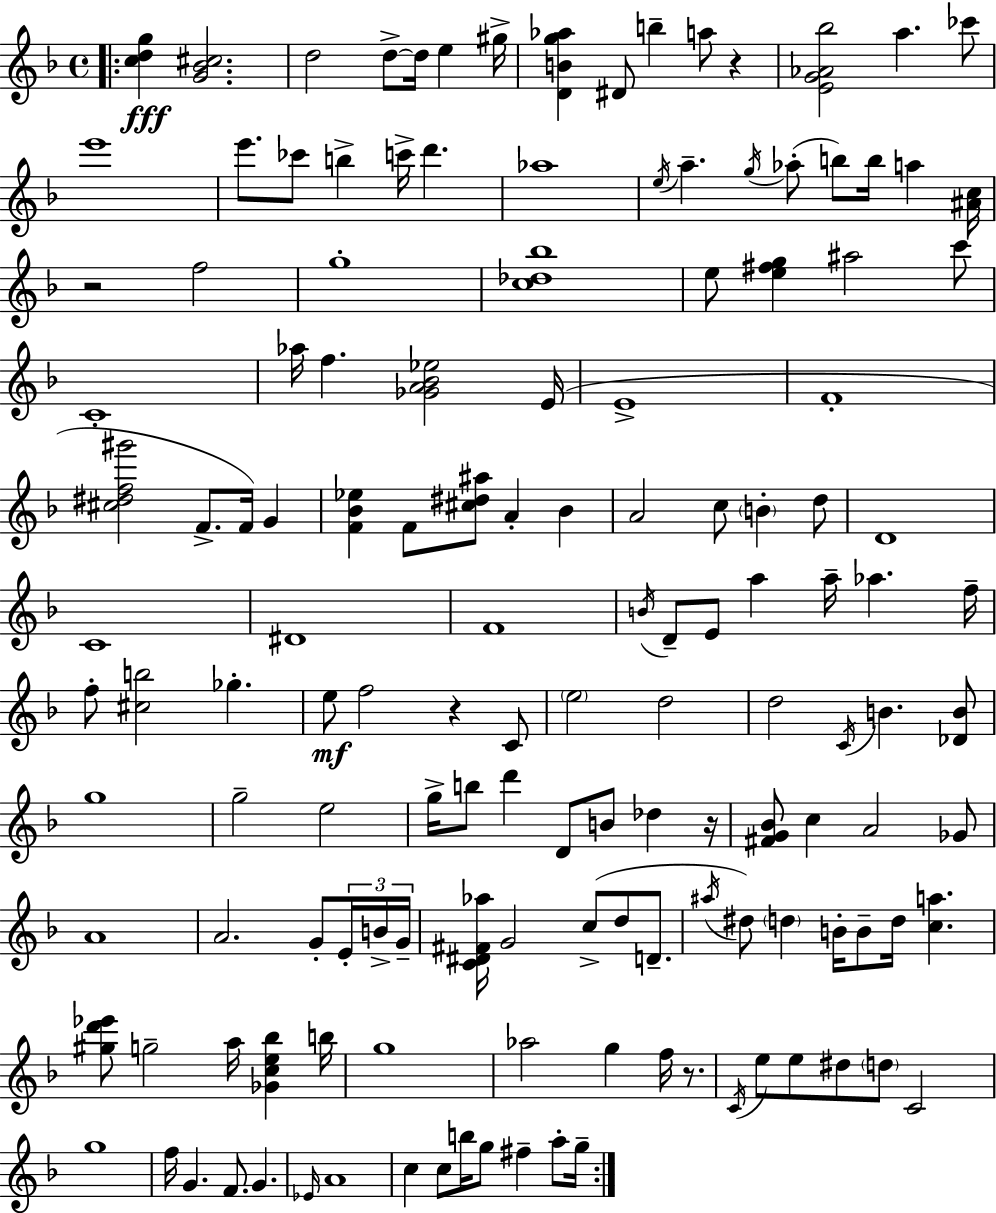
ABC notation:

X:1
T:
M:C
L:1/8
K:F
|: !fff![cdg]2 [GB^c]6 | d4 !accent!d- d/2 e2 !accent!^g/2 | [D=Bg_a]2 ^D !tenuto!=b2 =a z2 | [EG_Ab]4 =a3 _c' |
e'8 | e'3/2 _c' !accent!=b2 !accent!=c'/2 d'3 | _a8 | {/e/2} !tenuto!a3 {/g/2} (._a =b) =b/2 =a2 [^Ac]/2 |
z4 f4 | .g8 | [c_db]8 | e [e^fg]2 ^a4 c' |
.C8 | _a/2 f3 [_G=AB_e]4 (=E/2 | !accent!E8 | .F8 |
[^c^df^g']4 !accent!F3/2 F/2) =G2 | [FB_e]2 F [^c^d^a] .=A2 B2 | A4 c .=B2 d | D8 |
C8 | ^D8 | F8 | {/=B/2} !tenuto!D E a2 !tenuto!a/2 _a3 !tenuto!f/2 |
.f [^c=b]4 ._g3 | !mf!e f4 z2 C | e4 d4 | d4 {/C/2} =B3 [_D=B] |
g8 | !tenuto!g4 e4 | !accent!g/2 =b d'2 D =B _d2 z/2 | [^FGB] c2 A4 _G |
A8 | A6 .G (3.E/2 !accent!=B/2 !tenuto!G/2 | [C^D^F_a]/2 G4 (!accent!c =d !tenuto!=D3/2 | {/^a/2} ^d) =d2 .=B/2 !tenuto!=B =d/2 [c=a]3 |
[^gd'_e'] !tenuto!=g4 a/2 [_Gc=eb]2 =b/2 | g8 | _a4 g2 f/2 z3/2 | {/C/2} e e ^d =d C4 |
g8 | f/2 G3 F3/2 G3 | {_E/2} A8 | c2 c =b/2 g !tenuto!^f2 .a !tenuto!g/2 :|